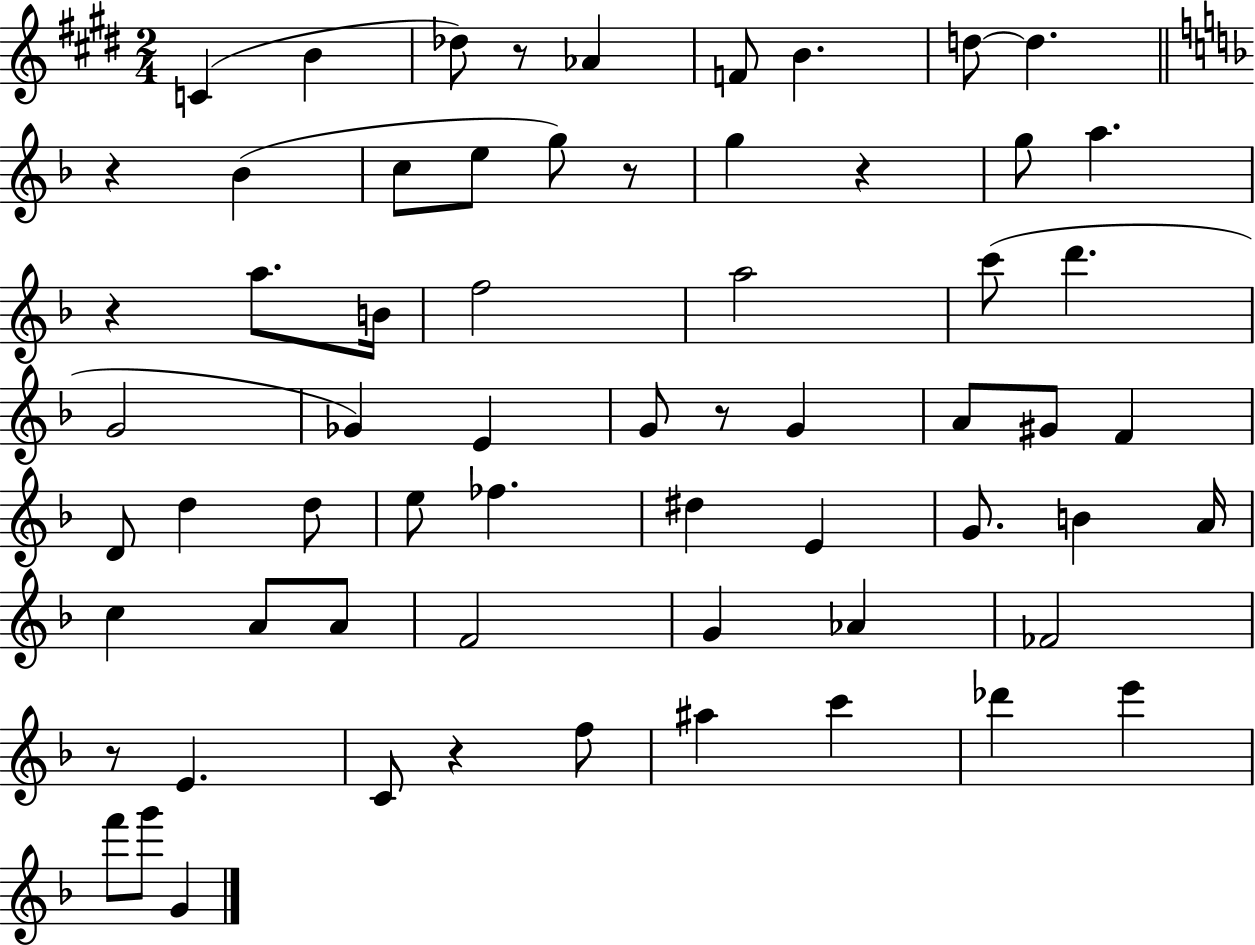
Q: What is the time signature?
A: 2/4